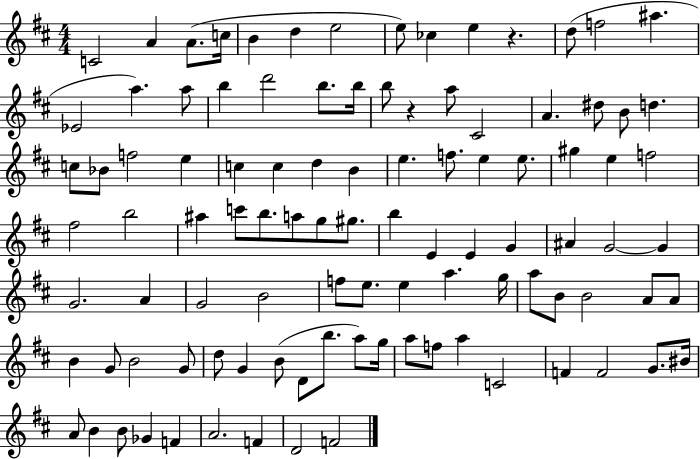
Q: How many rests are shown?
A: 2